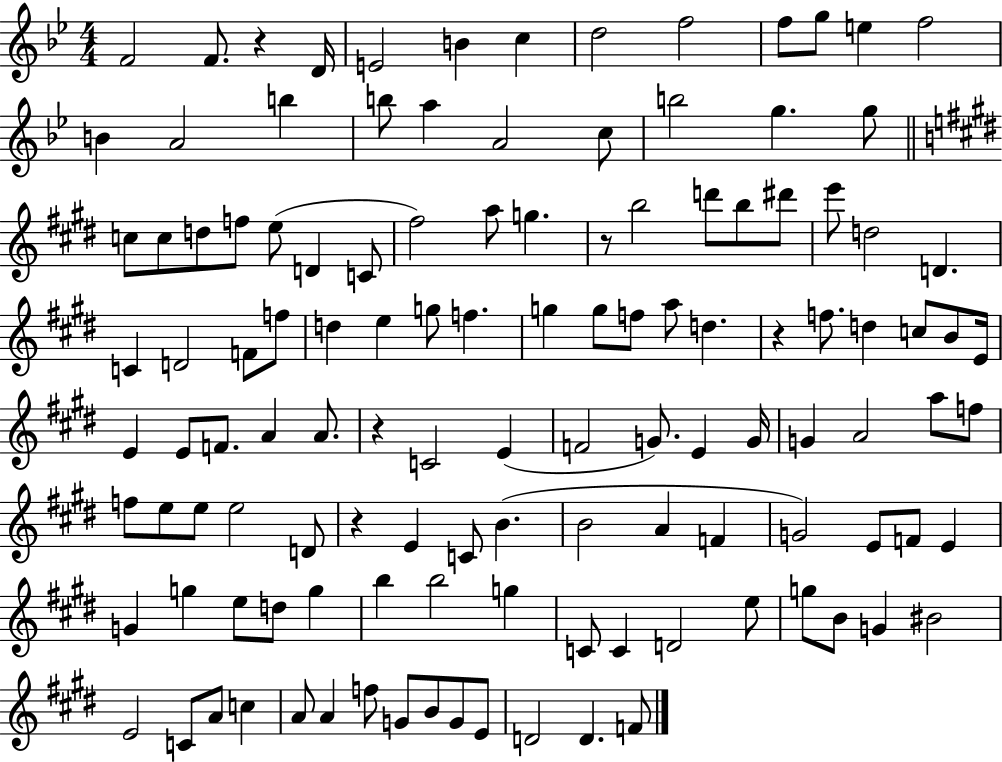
X:1
T:
M:4/4
L:1/8
K:Bb
F4 F3/2 z2 D/2 | =E4 =B2 c2 | d4 f4 | f g =e2 f4 |
=B2 A4 =b2 | =b a2 A4 c | =b4 g3 g ||
K:E
=c =c =d =f (e =D2 =C | f4) a =g3 | z b4 =d' b ^d' | e' =d4 =D3 |
=C2 =D4 =F =f | =d2 e2 =g =f3 | =g2 =g =f a =d3 | z2 =f3/2 =d2 =c B E/2 |
E2 E =F3/2 A2 A3/2 | z2 =C4 (E2 | =F4 =G3/2) E2 =G/2 | =G2 A4 a =f |
=f e e e4 =D | z2 E2 =C (B3 | B4 A2 =F2 | =G4) E =F E2 |
=G2 =g2 e =d =g2 | b2 b4 =g2 | =C =C2 =D4 e | =g B =G2 ^B4 |
E4 =C A =c2 | A A2 =f =G B =G E | =D4 =D3 =F |]